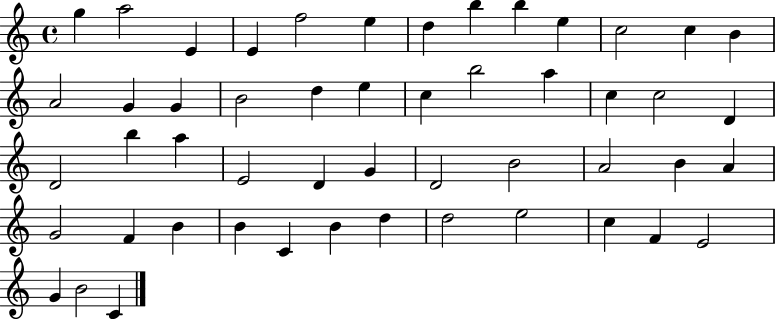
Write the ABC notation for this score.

X:1
T:
M:C
L:1/8
K:C
g2 a4 E2 | E2 f4 e2 | d2 b2 b2 e2 | c4 c2 B2 |
A4 G2 G2 | B4 d2 e2 | c2 b4 a2 | c2 c4 D2 |
D4 b2 a2 | E4 D2 G2 | D4 B4 | A4 B2 A2 |
G4 F2 B2 | B2 C2 B2 d2 | d4 e4 | c2 F2 E4 |
G2 B4 C2 |]